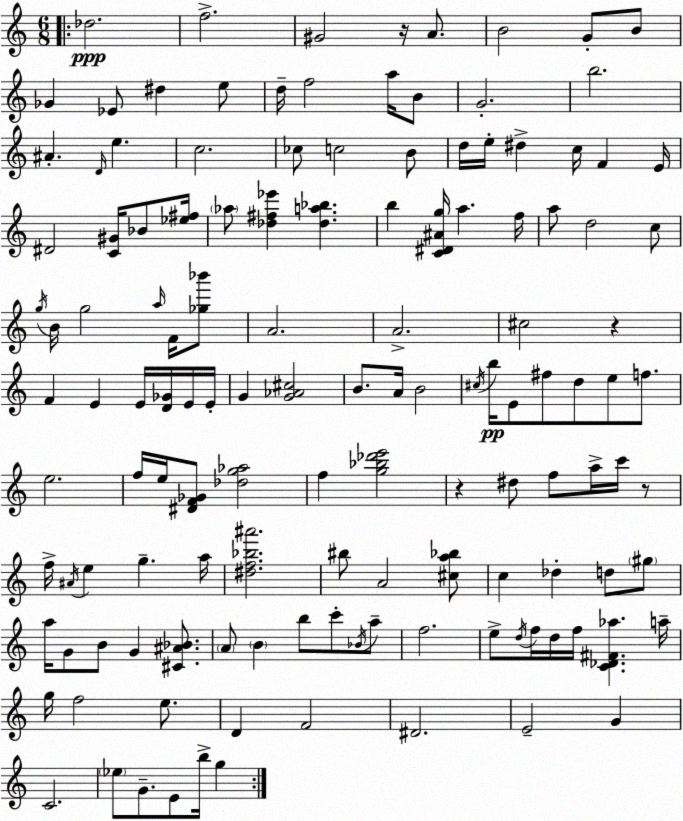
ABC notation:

X:1
T:
M:6/8
L:1/8
K:C
|: !ppp!_d6 | !accent!f6 | ^G4 z/2 A3/2 | B4 .G B |
_G2 _E ^d2 =e | !tenuto!d/2 f4 a/2 B | .G6 | b6 |
.^A3 {D/2} e3 | c6 | _c =c4 B | d/2 .e/2 !accent!^d2 c/2 F2 E/2 |
^D4 [C^G]/2 _B [_e^f]/2 | _a [_d^f_e']2 [_d=a_b]3 | b2 [C^D^Ag]/2 =a3 f/2 | a d4 c |
{/g/2} B/2 g4 {a/2} F/2 [_g_b'] | A6 | !accent!A6 | ^c4 z2 |
F2 E2 E/2 [D_G]/2 E/2 .E/2 | G2 [G_A^c]4 | B3/2 A/2 B4 | {/^c/2} !pp!b/2 E ^f d e =f3/2 |
e6 | f/2 e/2 [^DF_G] [_d=g_a]4 | f2 [g_b_d'e']4 | z2 ^d f !accent!a/2 c'/2 z |
!accent!f/2 {/^A/2} e2 !tenuto!g3 =a/2 | [^df_b^a']6 | ^b A4 [^ca_b] | c2 ._d2 =d ^g |
a/2 G B G2 [^C^A_B]3/2 | A B2 b .c' {/_B/2} !tenuto!a | f6 | !accent!e {/d/2} f/2 d/2 f/2 [C_D^F_a]3 !tenuto!=a/2 |
g/2 f4 e3/2 | D2 F4 | ^D6 | !tenuto!E4 G2 |
C6 | _e !tenuto!G3/2 =E !accent!b/2 g2 :|